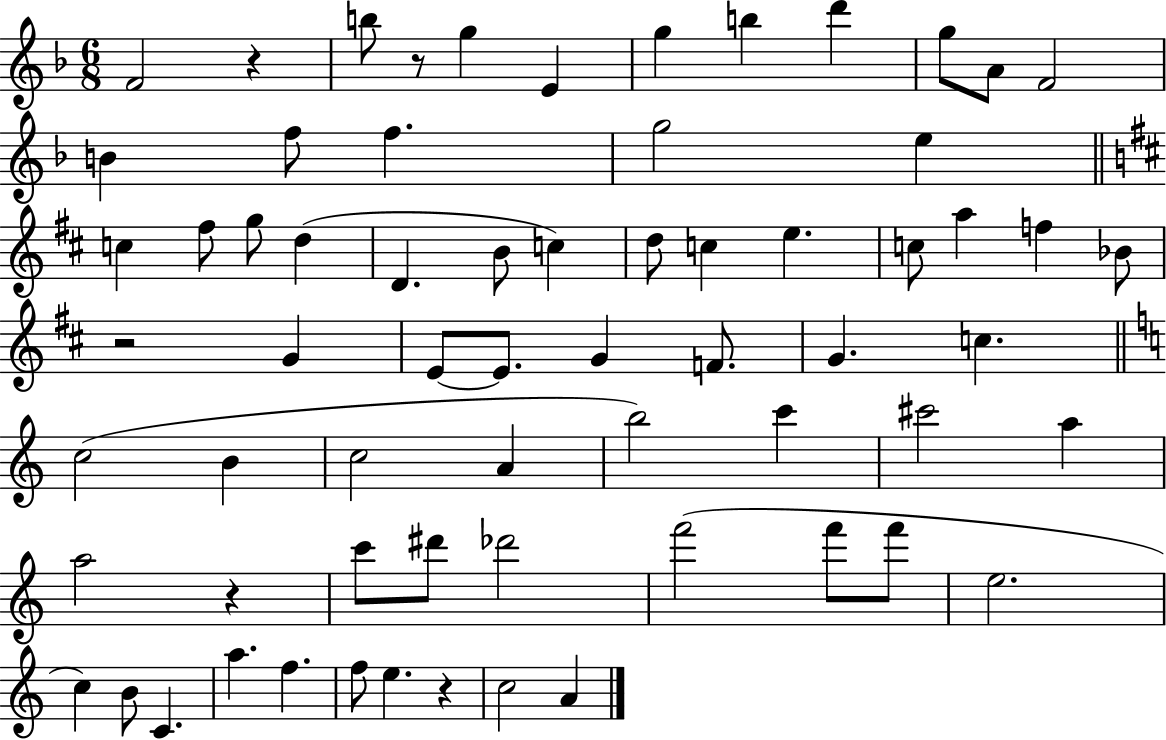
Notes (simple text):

F4/h R/q B5/e R/e G5/q E4/q G5/q B5/q D6/q G5/e A4/e F4/h B4/q F5/e F5/q. G5/h E5/q C5/q F#5/e G5/e D5/q D4/q. B4/e C5/q D5/e C5/q E5/q. C5/e A5/q F5/q Bb4/e R/h G4/q E4/e E4/e. G4/q F4/e. G4/q. C5/q. C5/h B4/q C5/h A4/q B5/h C6/q C#6/h A5/q A5/h R/q C6/e D#6/e Db6/h F6/h F6/e F6/e E5/h. C5/q B4/e C4/q. A5/q. F5/q. F5/e E5/q. R/q C5/h A4/q